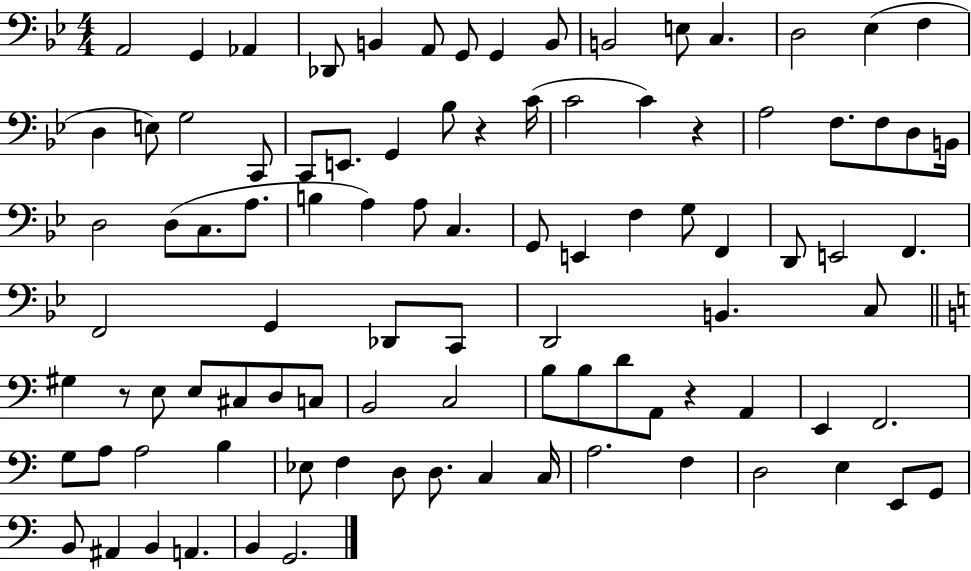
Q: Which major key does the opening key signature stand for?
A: Bb major